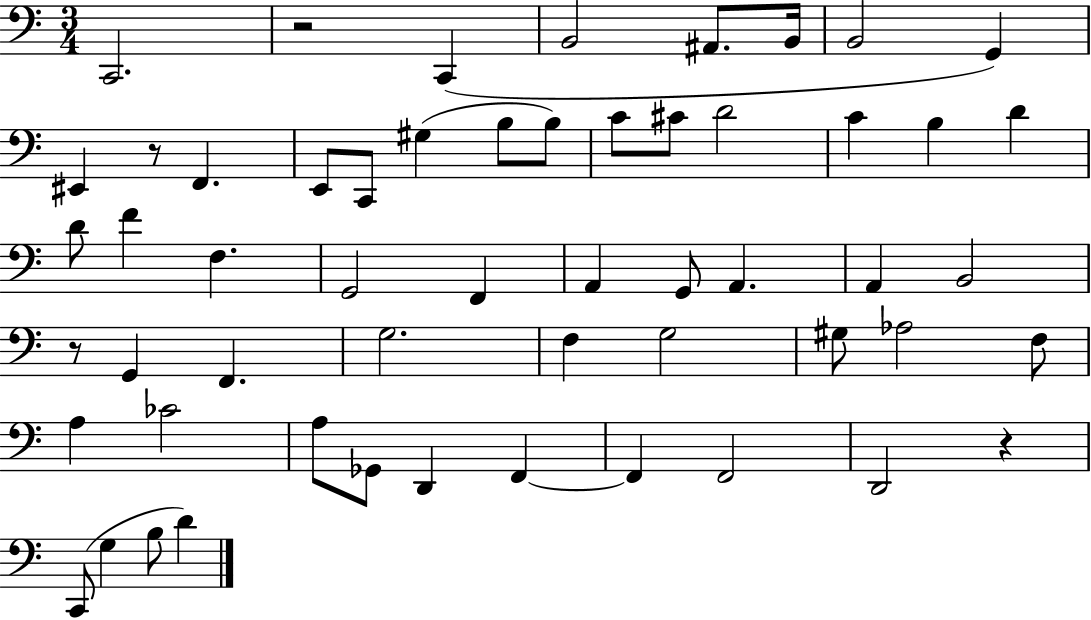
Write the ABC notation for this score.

X:1
T:
M:3/4
L:1/8
K:C clef=bass
C,,6 | z4 (C,,2 | B,,4 ^A,,3/2 B,,/2 | B,,4 G,,2) |
^E,,2 z F,,3 | E,, C,, (^G,2 B, B,) | C ^C D4 | C2 B,2 D2 |
D F2 F,3 | G,,4 F,,2 | A,,2 G,, A,,3 | A,,2 B,,4 |
z G,,2 F,,3 | G,6 | F,2 G,4 | ^G, _A,4 F, |
A,2 _C4 | A, _G,, D,,2 F,,2- | F,,2 F,,4 | D,,4 z2 |
(C,, G,2 B, D2) |]